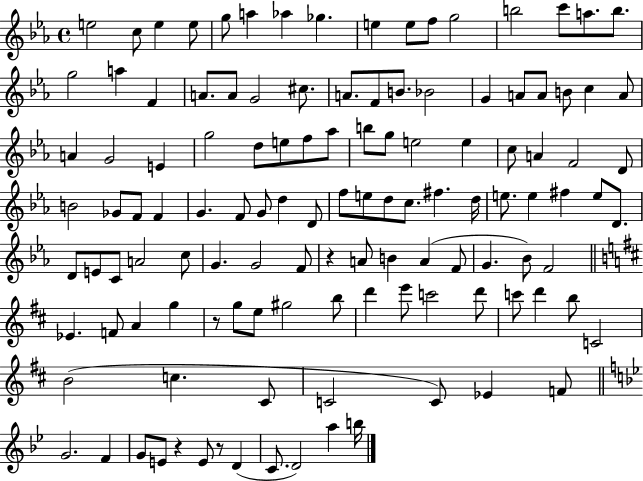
{
  \clef treble
  \time 4/4
  \defaultTimeSignature
  \key ees \major
  e''2 c''8 e''4 e''8 | g''8 a''4 aes''4 ges''4. | e''4 e''8 f''8 g''2 | b''2 c'''8 a''8. b''8. | \break g''2 a''4 f'4 | a'8. a'8 g'2 cis''8. | a'8. f'8 b'8. bes'2 | g'4 a'8 a'8 b'8 c''4 a'8 | \break a'4 g'2 e'4 | g''2 d''8 e''8 f''8 aes''8 | b''8 g''8 e''2 e''4 | c''8 a'4 f'2 d'8 | \break b'2 ges'8 f'8 f'4 | g'4. f'8 g'8 d''4 d'8 | f''8 e''8 d''8 c''8. fis''4. d''16 | e''8. e''4 fis''4 e''8 d'8. | \break d'8 e'8 c'8 a'2 c''8 | g'4. g'2 f'8 | r4 a'8 b'4 a'4( f'8 | g'4. bes'8) f'2 | \break \bar "||" \break \key b \minor ees'4. f'8 a'4 g''4 | r8 g''8 e''8 gis''2 b''8 | d'''4 e'''8 c'''2 d'''8 | c'''8 d'''4 b''8 c'2 | \break b'2( c''4. cis'8 | c'2 c'8) ees'4 f'8 | \bar "||" \break \key bes \major g'2. f'4 | g'8 e'8 r4 e'8 r8 d'4( | c'8. d'2) a''4 b''16 | \bar "|."
}